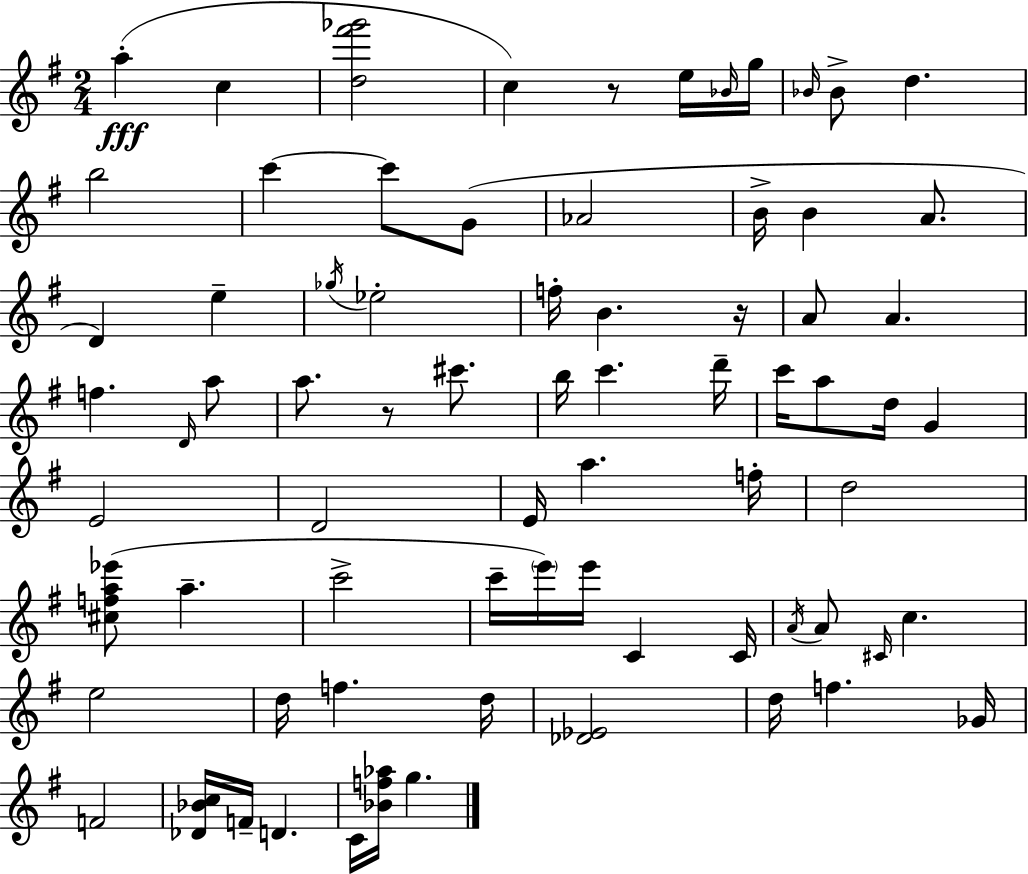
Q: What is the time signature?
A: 2/4